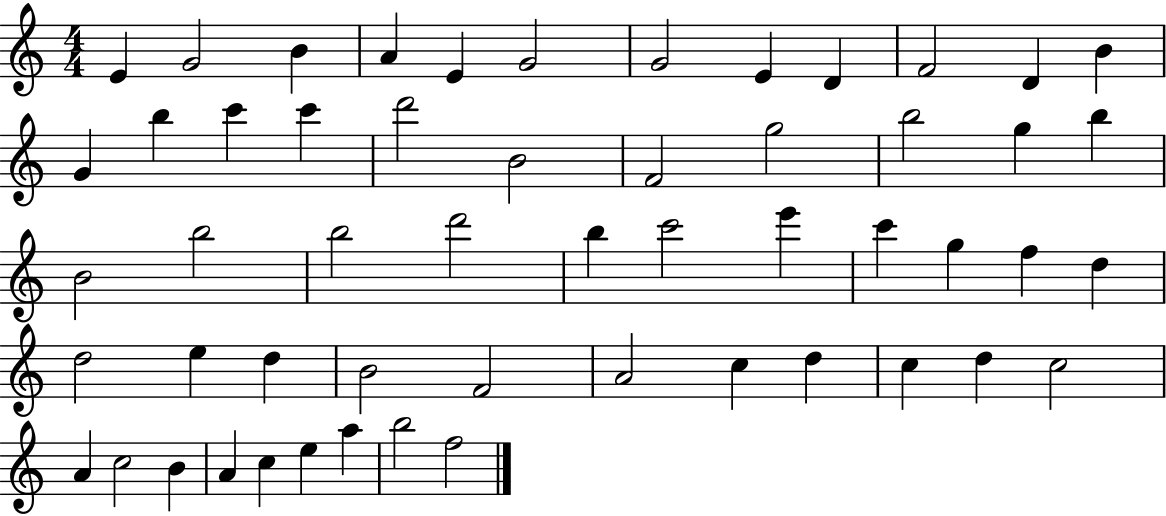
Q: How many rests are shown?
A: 0